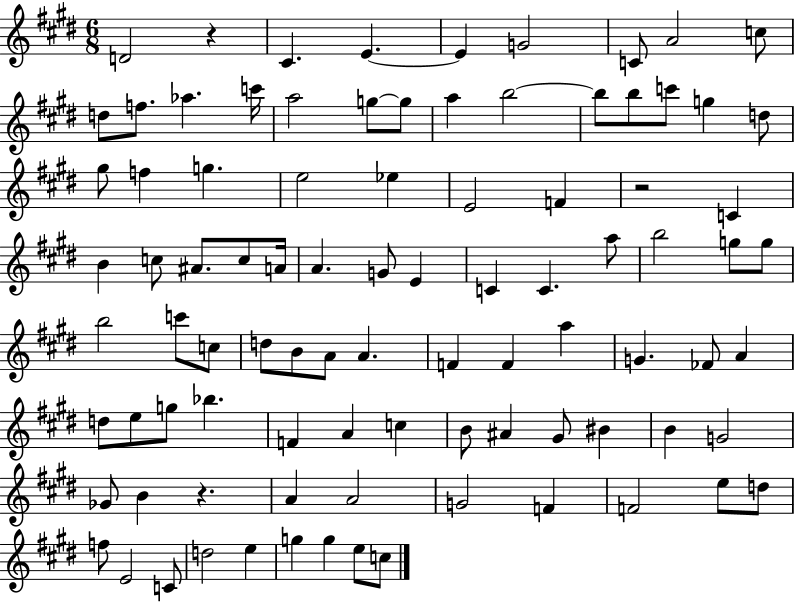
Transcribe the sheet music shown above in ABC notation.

X:1
T:
M:6/8
L:1/8
K:E
=D4 z2 | C3 E3- | E2 =G4 | =C A4 =c |
=d =f3/2 _a3 =c'/2 | a4 =g- =g | a2 b4- | b b =c' =g2 =d |
g =f2 =g3 | e4 _e2 | E4 =F2 | z4 =C2 |
B2 =c ^A3/2 =c =A/2 | A3 =G E2 | =C2 =C3 a | b4 =g =g |
b4 =c' =c | =d B A A3 | =F2 =F2 a2 | =G3 _F A2 |
=d e =g _b3 | =F2 A2 =c2 | B ^A2 G ^B2 | B2 =G4 |
_G B2 z3 | A2 A4 | =G4 =F2 | =F4 e =d |
=f E4 =C | =d4 e2 | =g2 =g2 e =c |]